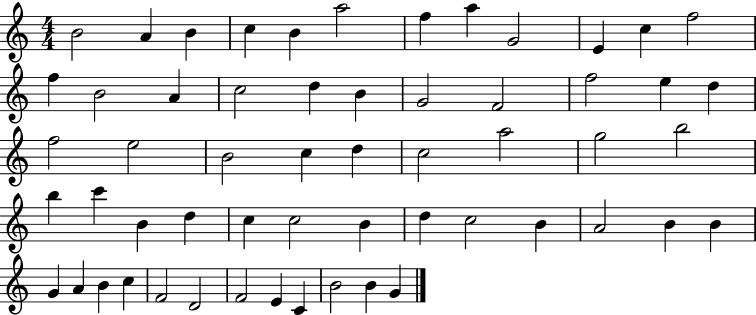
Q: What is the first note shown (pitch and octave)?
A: B4